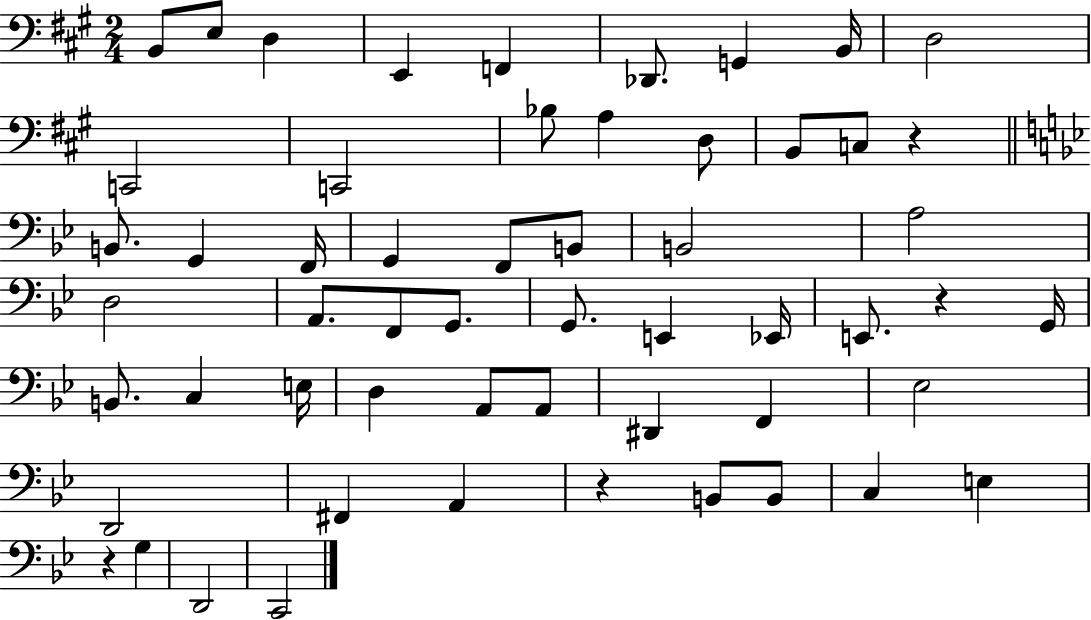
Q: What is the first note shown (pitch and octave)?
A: B2